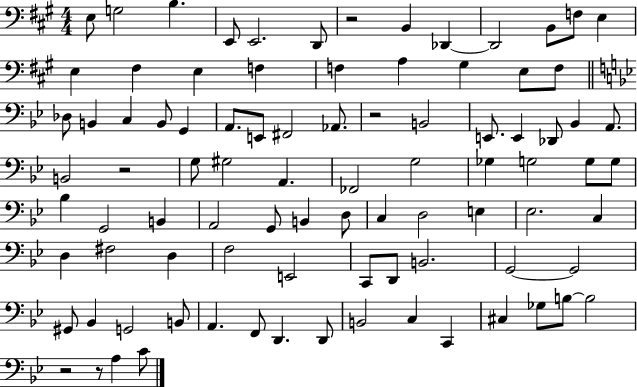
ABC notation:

X:1
T:
M:4/4
L:1/8
K:A clef=bass
E, =G,4 B,3 | E,, E,,6 D,, | z4 B,,2 _D,,2- | _D,,4 B,, =F, E,2 |
E,2 F,2 E,2 =F,2 | =F,2 A,2 G,2 E, =F, ||
K:Bb clef=bass
_D, =B,,2 C,2 =B,, G,,2 | A,,3/2 =E,, ^F,,4 _A,,3/2 | z4 =B,,4 | =E,,3/2 =E,,2 _D,, B,,2 A,,3/2 |
=B,,4 z4 | G, ^G,4 A,,3 | _F,,4 G,4 | _G,2 =G,4 =G, =G, |
B,2 G,,4 =B,,2 | A,,4 G,, =B,,2 D, | C,2 D,4 =E,2 | E,6 C,2 |
D,2 ^F,4 D,2 | F,4 =E,,4 | C,, D,, =B,,6 | G,,4- G,,4 |
^G,, B,,2 =G,,4 =B,, | A,,3 F,, D,,3 D,, | =B,,4 C,2 C,,2 | ^C,2 _G, =B,- =B,4 |
z4 z A,2 C |]